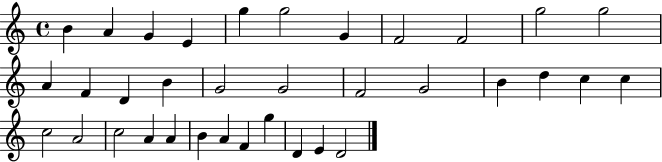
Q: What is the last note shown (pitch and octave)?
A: D4